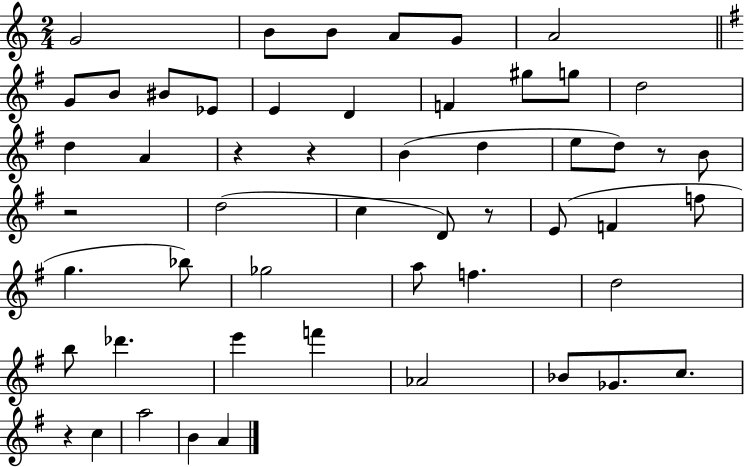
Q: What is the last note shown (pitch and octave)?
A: A4